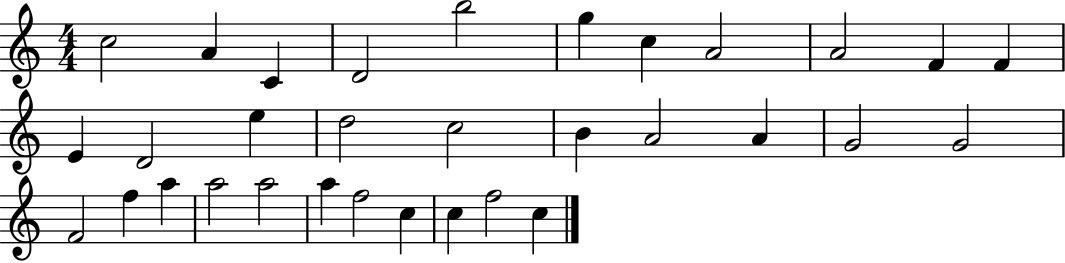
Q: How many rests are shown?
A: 0